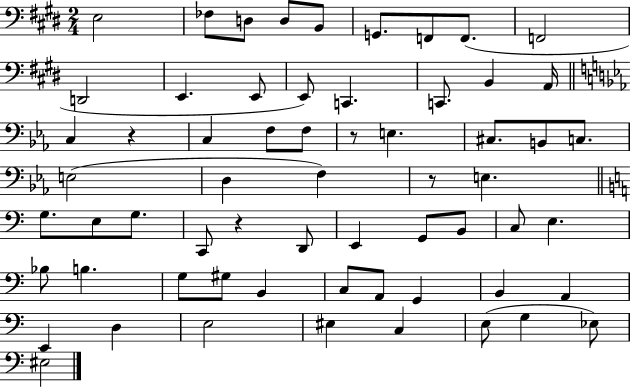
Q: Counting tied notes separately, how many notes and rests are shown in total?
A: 62